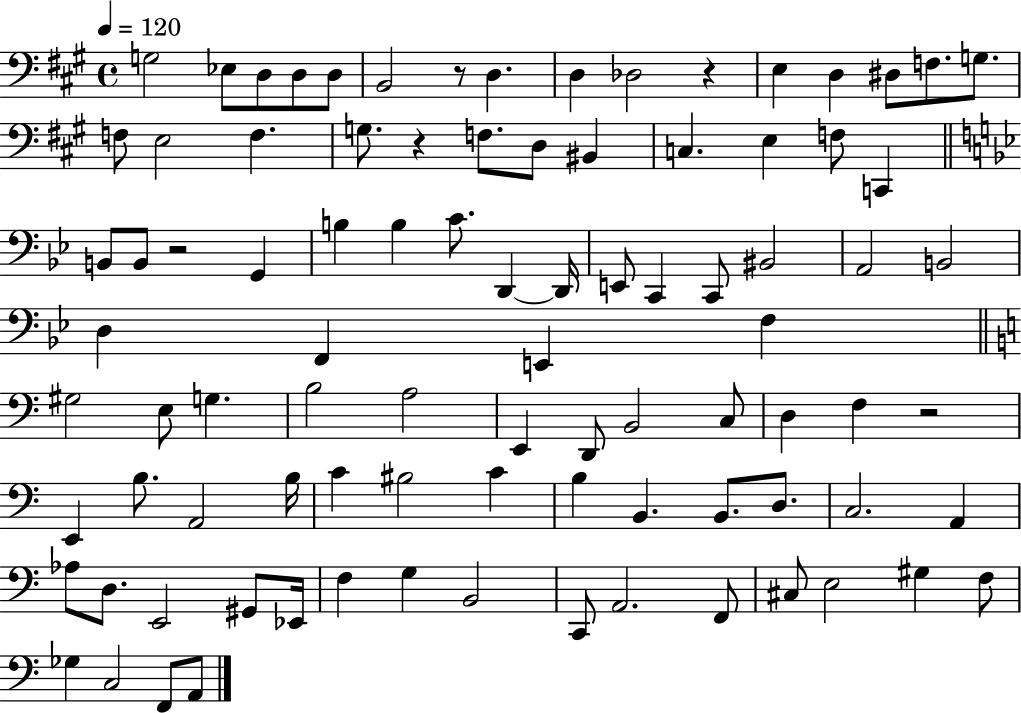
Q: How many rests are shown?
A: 5